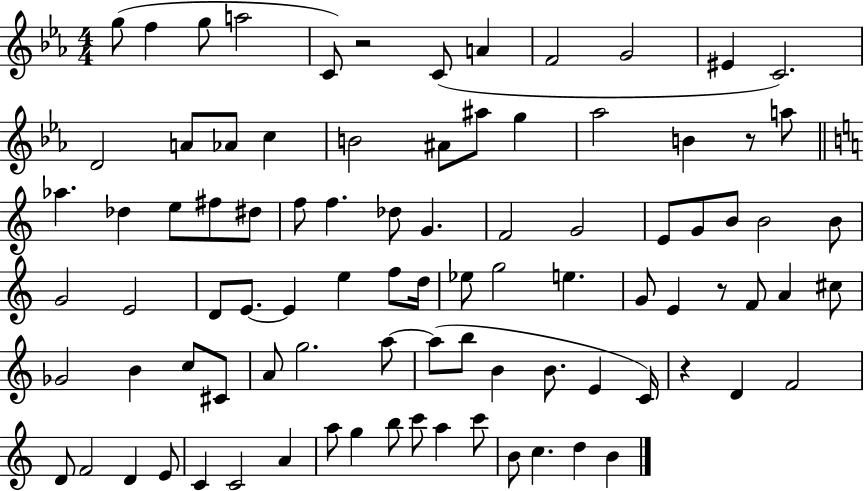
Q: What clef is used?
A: treble